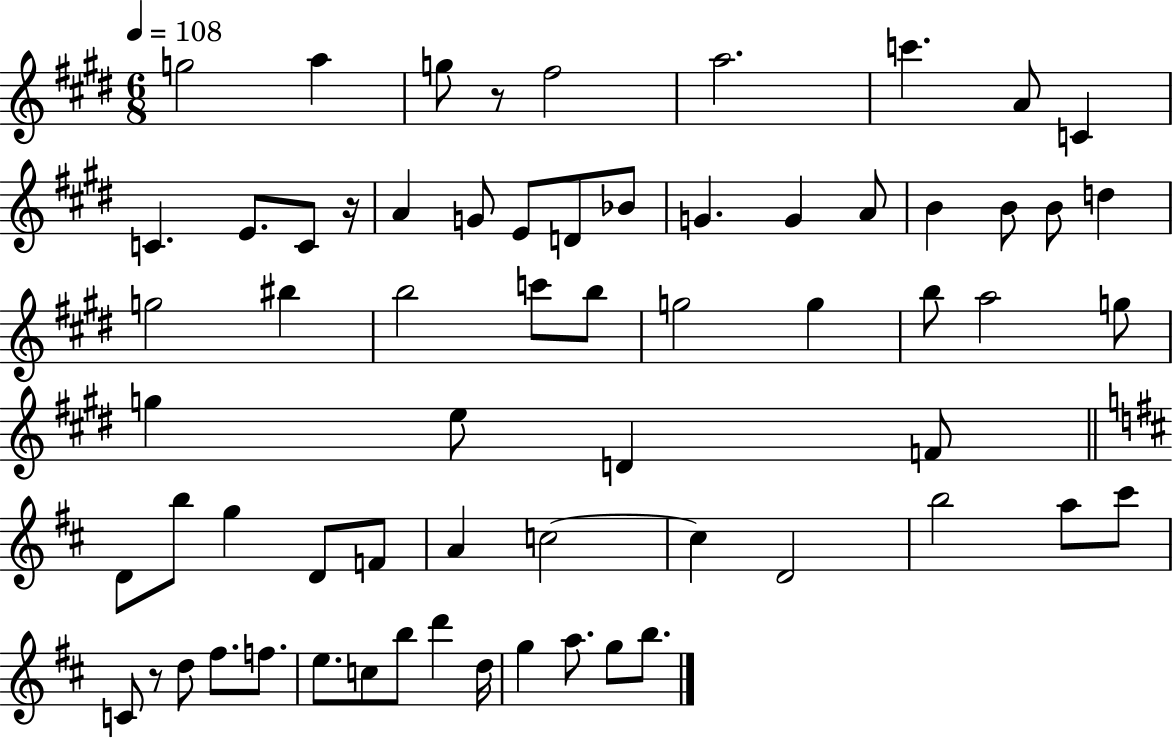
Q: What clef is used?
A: treble